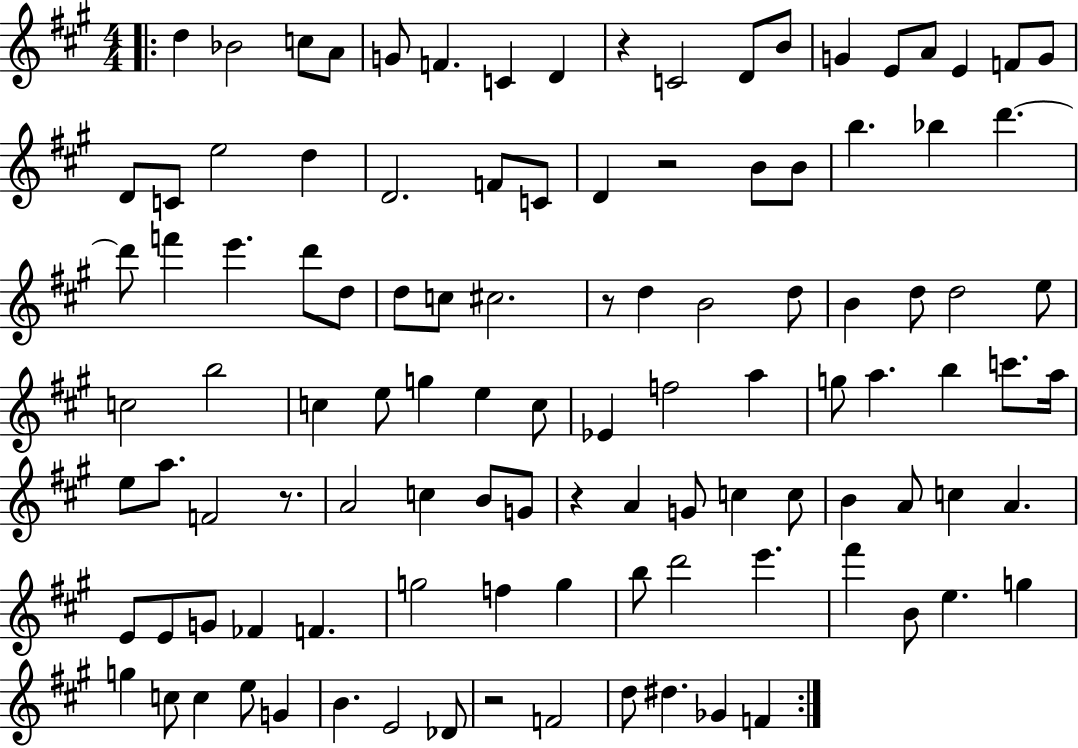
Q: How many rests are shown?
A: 6